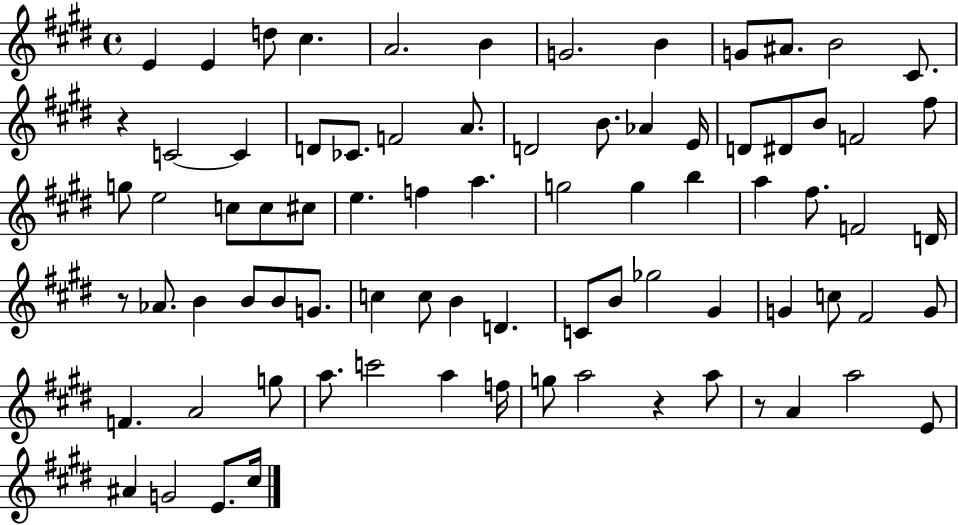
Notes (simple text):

E4/q E4/q D5/e C#5/q. A4/h. B4/q G4/h. B4/q G4/e A#4/e. B4/h C#4/e. R/q C4/h C4/q D4/e Cb4/e. F4/h A4/e. D4/h B4/e. Ab4/q E4/s D4/e D#4/e B4/e F4/h F#5/e G5/e E5/h C5/e C5/e C#5/e E5/q. F5/q A5/q. G5/h G5/q B5/q A5/q F#5/e. F4/h D4/s R/e Ab4/e. B4/q B4/e B4/e G4/e. C5/q C5/e B4/q D4/q. C4/e B4/e Gb5/h G#4/q G4/q C5/e F#4/h G4/e F4/q. A4/h G5/e A5/e. C6/h A5/q F5/s G5/e A5/h R/q A5/e R/e A4/q A5/h E4/e A#4/q G4/h E4/e. C#5/s